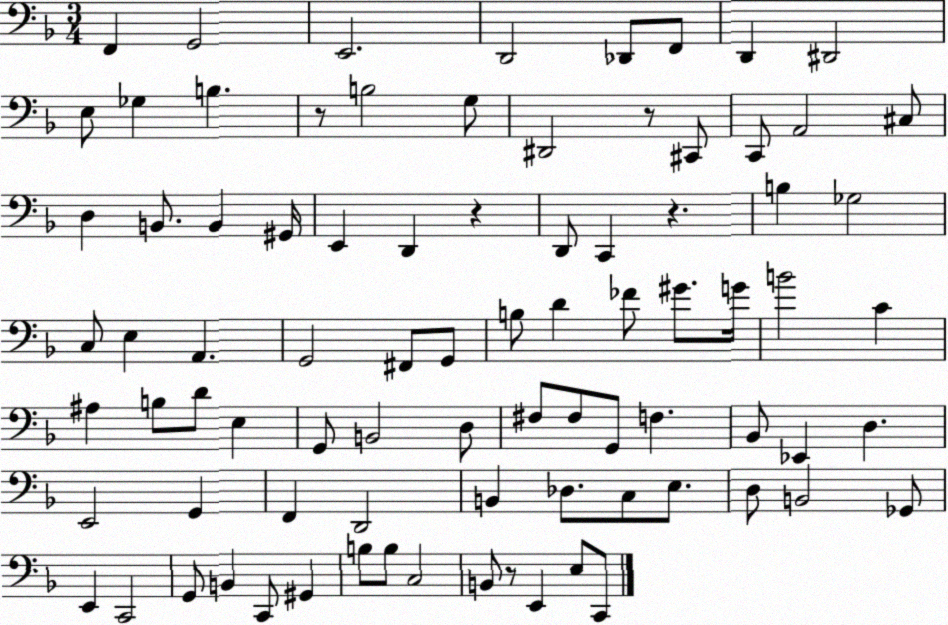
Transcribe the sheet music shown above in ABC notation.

X:1
T:
M:3/4
L:1/8
K:F clef=bass
F,,2 G,,4 | E,,6 | D,,4 _D,, F,, | D,,2 ^D,,4 |
E, _G,2 =B,3 | z =B,4 G, | ^D,,4 z ^C,, | C,, A,,4 ^C, |
D,2 =B,,3/2 =B,,2 ^G,,/2 | E,,2 D,,2 z2 | D,, C,,2 z3 | =B,2 _G,4 |
C, E,2 A,,3 | G,,4 ^F,, G,, | =B, D2 _F ^G3/2 =G/2 | =B4 C2 |
^A,2 =B, D E,2 | G,, =B,,4 D, | ^F, ^F, G,, =F,3 | B,, _E,,2 D,3 |
E,,4 G,,2 | F,,2 D,,4 | =B,,2 _D,3/2 C, E,3/2 | D, =B,,4 _G,, |
E,,2 C,,4 | G,, =B,,2 C,, ^G,,2 | =B, =B, C,4 | =B,, z E,,2 E, C,, |]